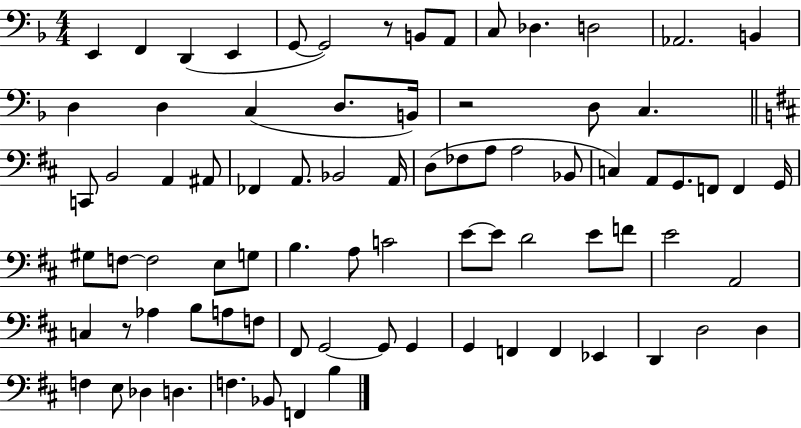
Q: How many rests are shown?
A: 3